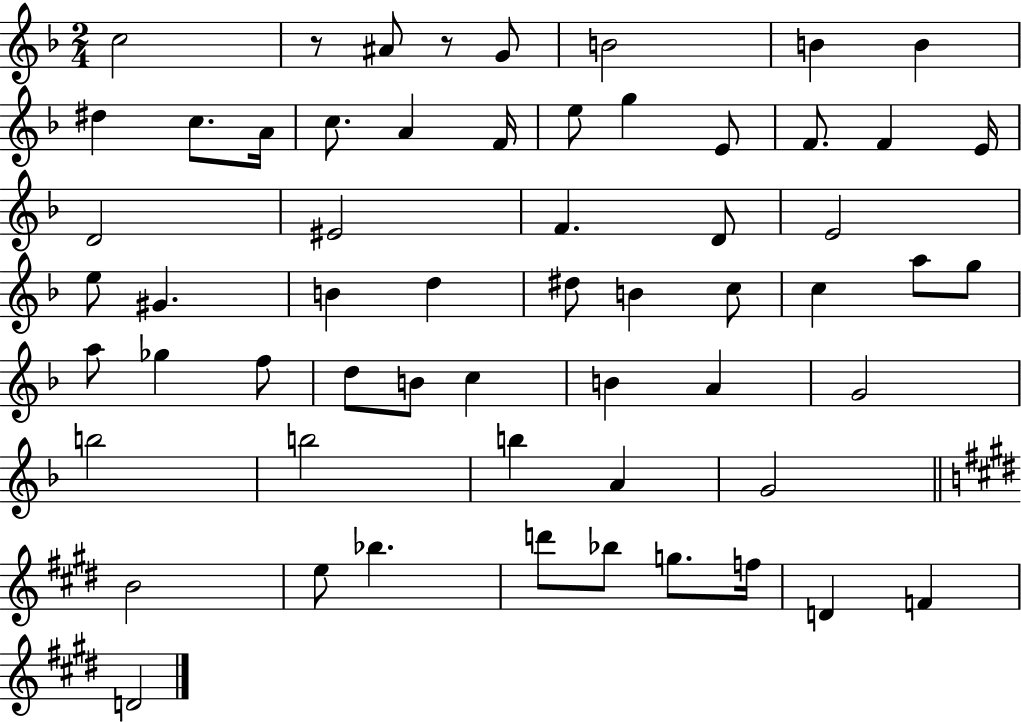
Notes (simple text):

C5/h R/e A#4/e R/e G4/e B4/h B4/q B4/q D#5/q C5/e. A4/s C5/e. A4/q F4/s E5/e G5/q E4/e F4/e. F4/q E4/s D4/h E#4/h F4/q. D4/e E4/h E5/e G#4/q. B4/q D5/q D#5/e B4/q C5/e C5/q A5/e G5/e A5/e Gb5/q F5/e D5/e B4/e C5/q B4/q A4/q G4/h B5/h B5/h B5/q A4/q G4/h B4/h E5/e Bb5/q. D6/e Bb5/e G5/e. F5/s D4/q F4/q D4/h